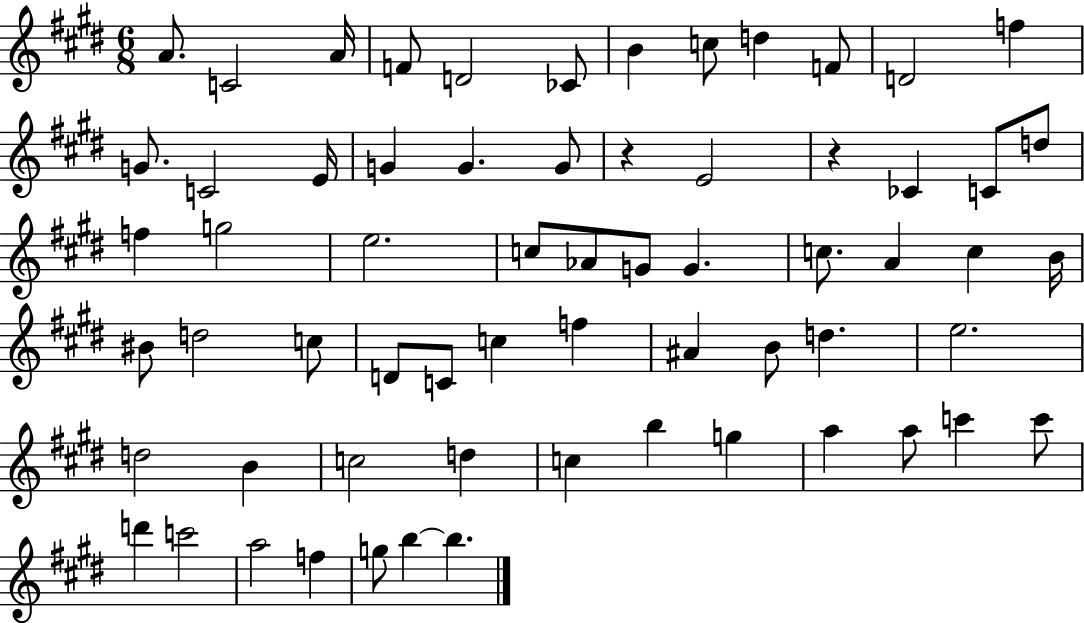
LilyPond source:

{
  \clef treble
  \numericTimeSignature
  \time 6/8
  \key e \major
  a'8. c'2 a'16 | f'8 d'2 ces'8 | b'4 c''8 d''4 f'8 | d'2 f''4 | \break g'8. c'2 e'16 | g'4 g'4. g'8 | r4 e'2 | r4 ces'4 c'8 d''8 | \break f''4 g''2 | e''2. | c''8 aes'8 g'8 g'4. | c''8. a'4 c''4 b'16 | \break bis'8 d''2 c''8 | d'8 c'8 c''4 f''4 | ais'4 b'8 d''4. | e''2. | \break d''2 b'4 | c''2 d''4 | c''4 b''4 g''4 | a''4 a''8 c'''4 c'''8 | \break d'''4 c'''2 | a''2 f''4 | g''8 b''4~ b''4. | \bar "|."
}